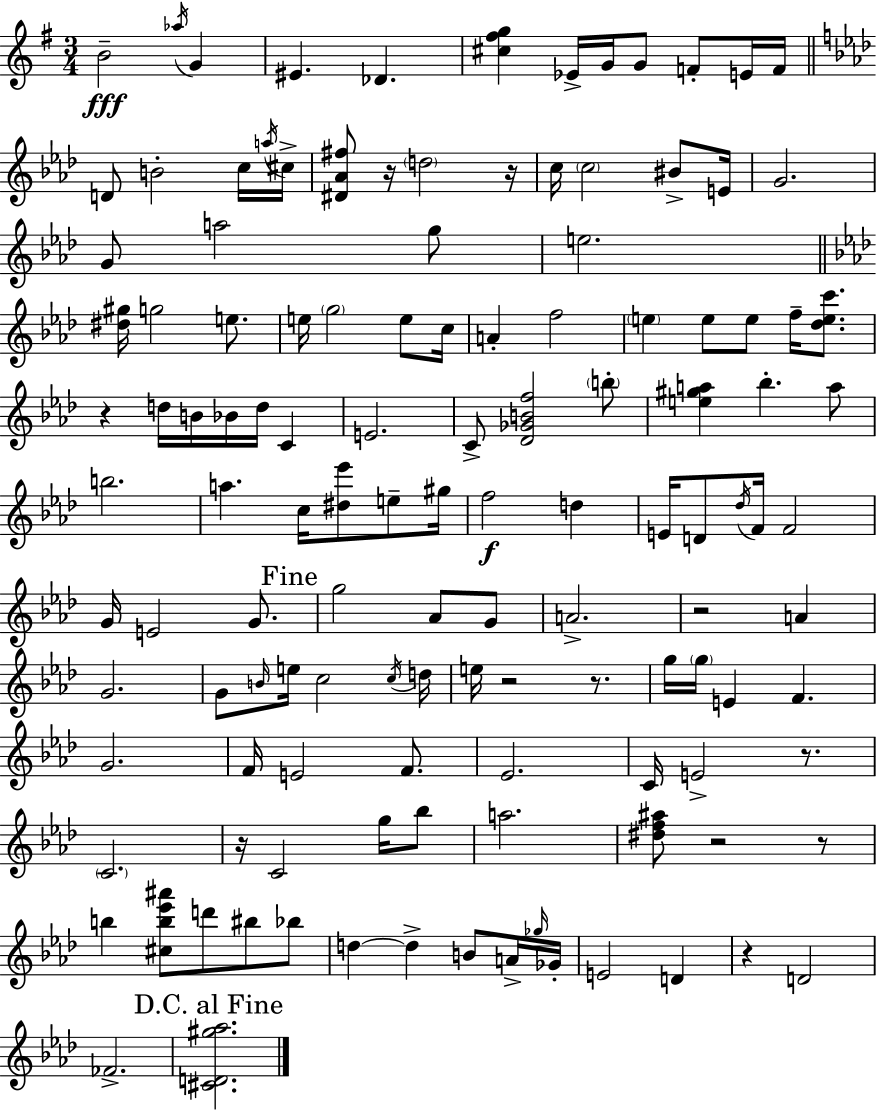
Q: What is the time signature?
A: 3/4